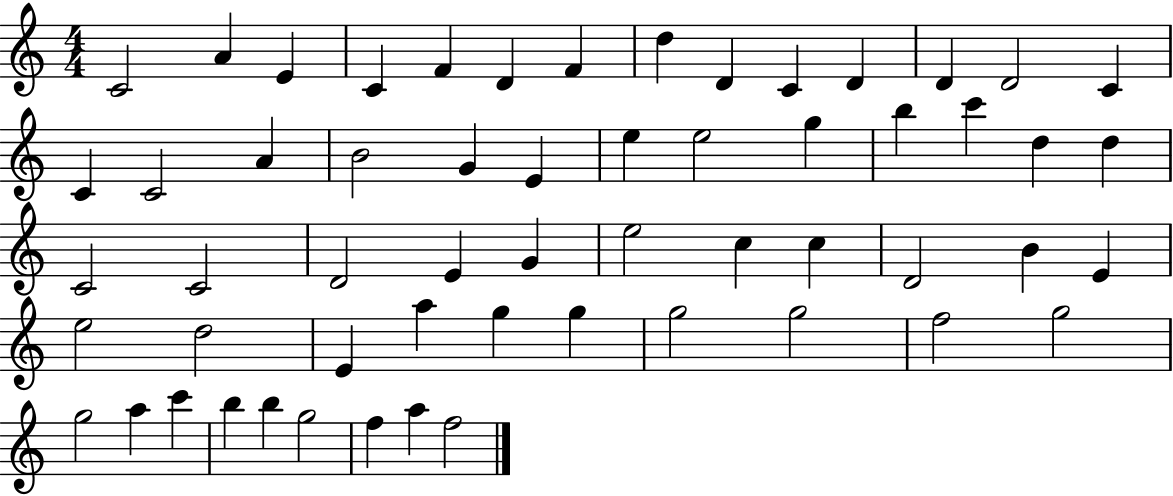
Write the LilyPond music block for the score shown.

{
  \clef treble
  \numericTimeSignature
  \time 4/4
  \key c \major
  c'2 a'4 e'4 | c'4 f'4 d'4 f'4 | d''4 d'4 c'4 d'4 | d'4 d'2 c'4 | \break c'4 c'2 a'4 | b'2 g'4 e'4 | e''4 e''2 g''4 | b''4 c'''4 d''4 d''4 | \break c'2 c'2 | d'2 e'4 g'4 | e''2 c''4 c''4 | d'2 b'4 e'4 | \break e''2 d''2 | e'4 a''4 g''4 g''4 | g''2 g''2 | f''2 g''2 | \break g''2 a''4 c'''4 | b''4 b''4 g''2 | f''4 a''4 f''2 | \bar "|."
}